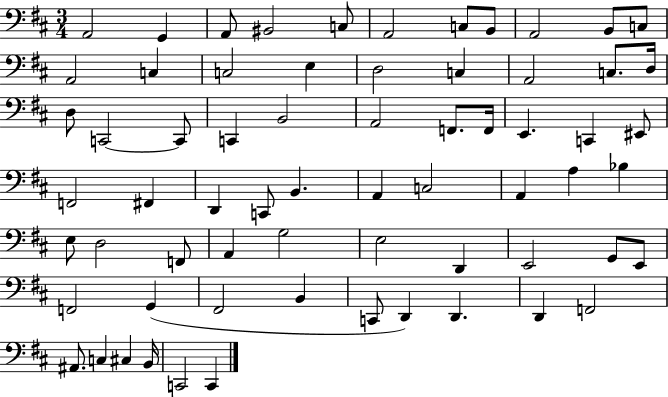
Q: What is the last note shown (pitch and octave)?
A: C2